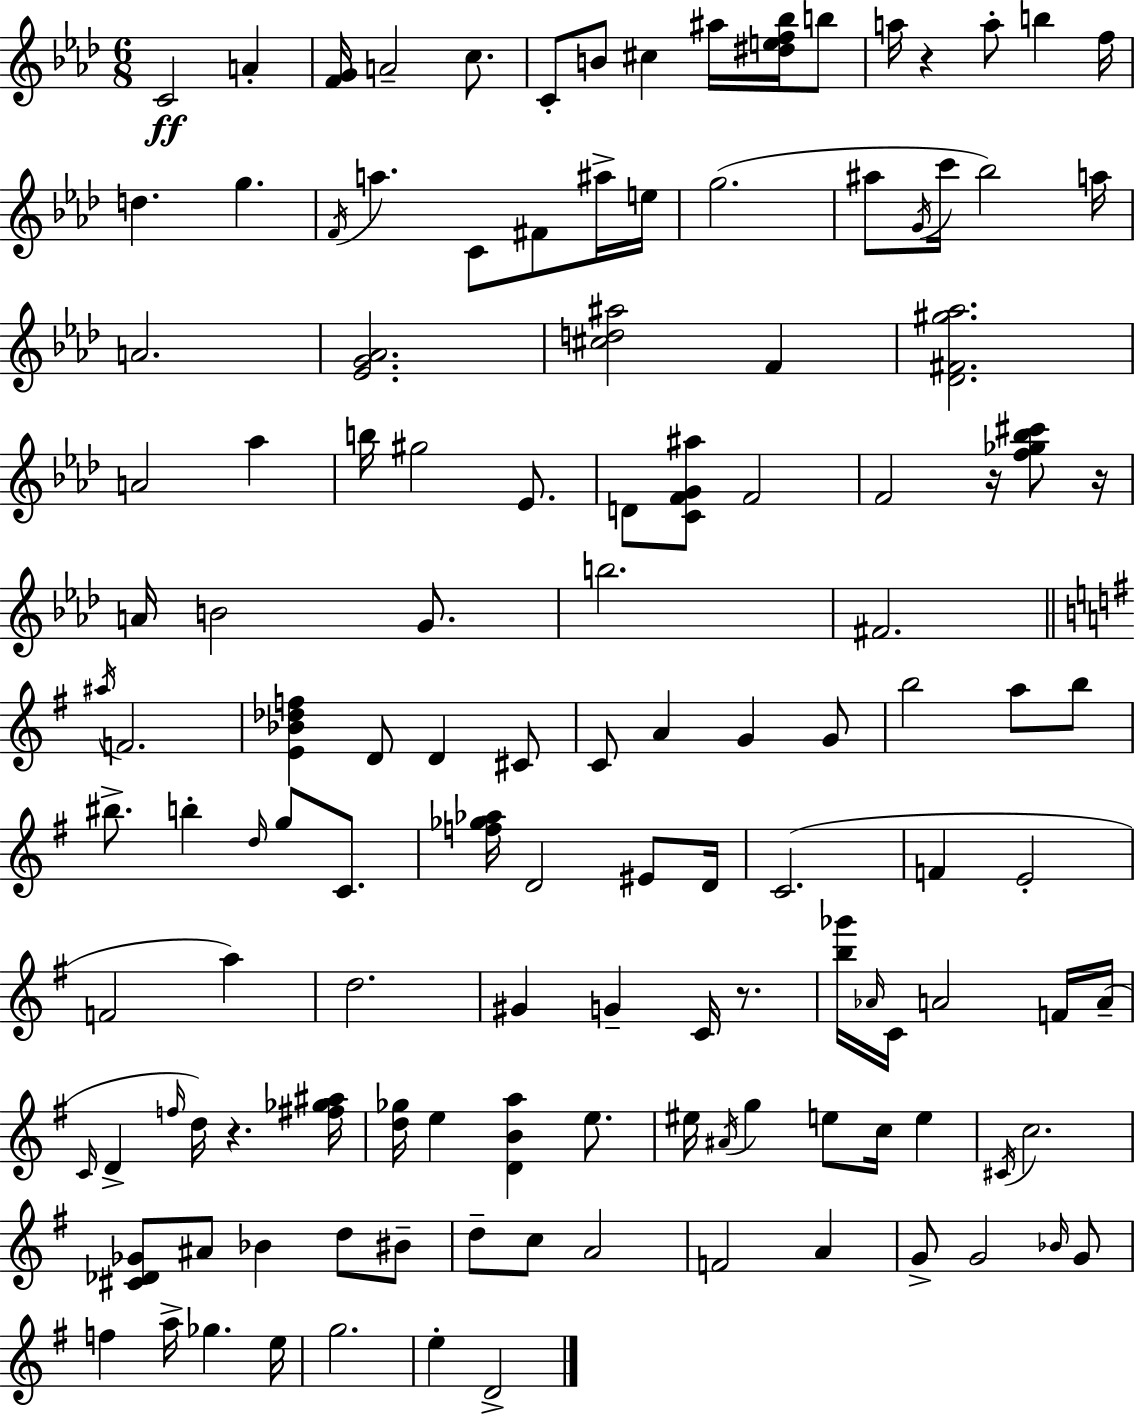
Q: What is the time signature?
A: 6/8